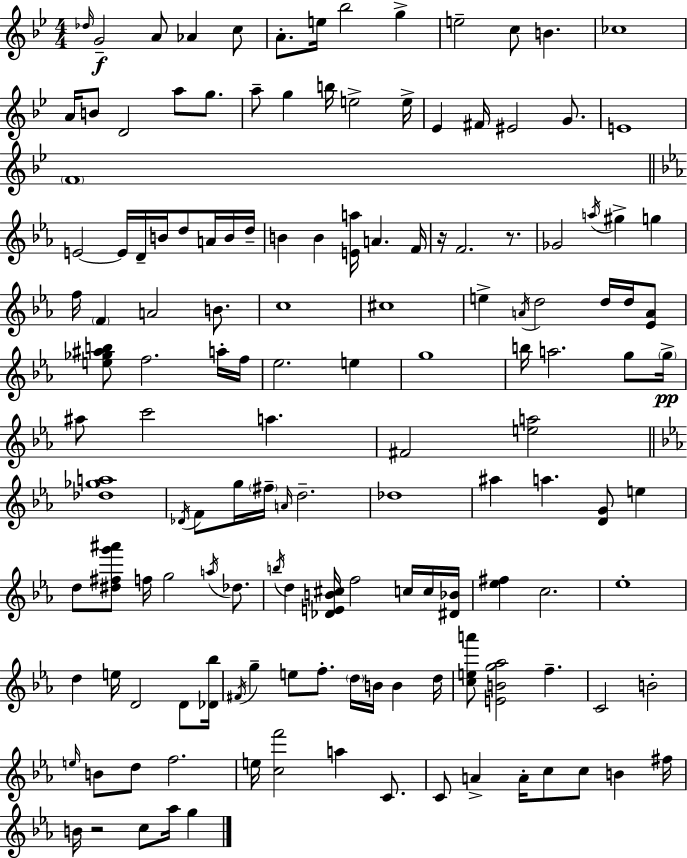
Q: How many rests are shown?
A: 3